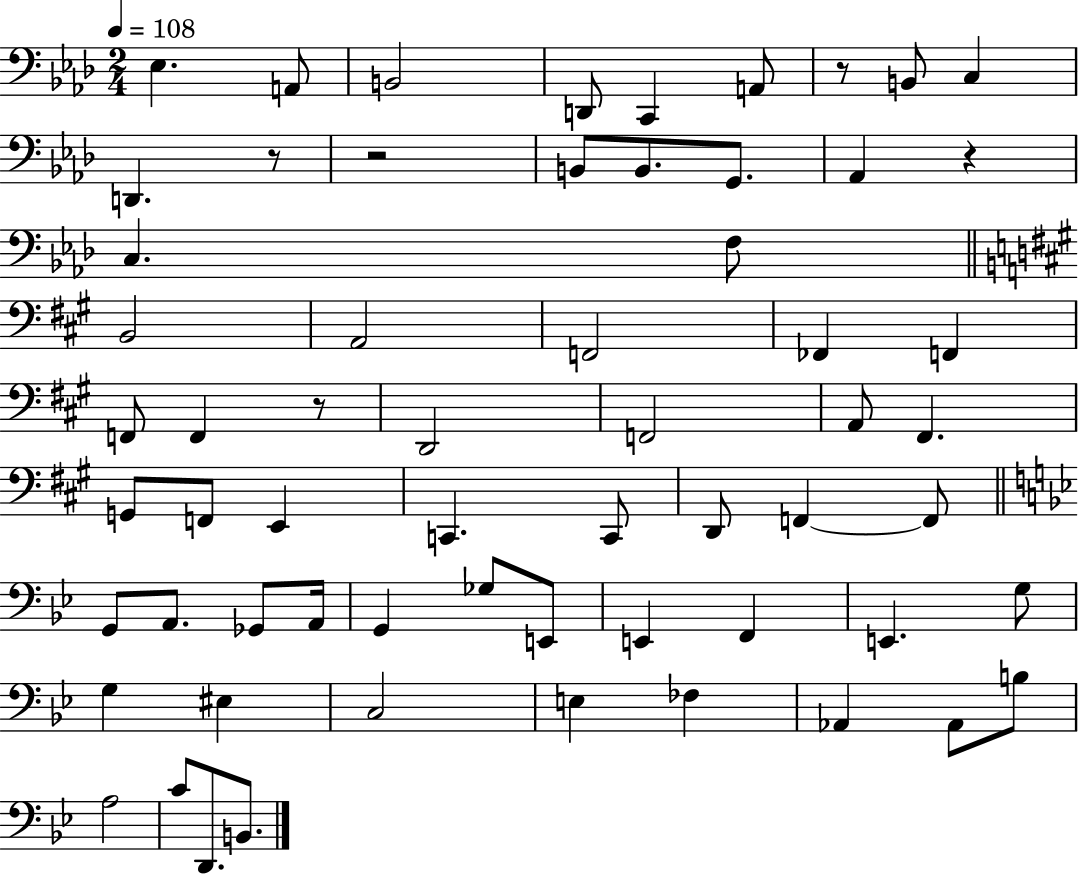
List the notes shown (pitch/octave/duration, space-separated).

Eb3/q. A2/e B2/h D2/e C2/q A2/e R/e B2/e C3/q D2/q. R/e R/h B2/e B2/e. G2/e. Ab2/q R/q C3/q. F3/e B2/h A2/h F2/h Fb2/q F2/q F2/e F2/q R/e D2/h F2/h A2/e F#2/q. G2/e F2/e E2/q C2/q. C2/e D2/e F2/q F2/e G2/e A2/e. Gb2/e A2/s G2/q Gb3/e E2/e E2/q F2/q E2/q. G3/e G3/q E#3/q C3/h E3/q Fb3/q Ab2/q Ab2/e B3/e A3/h C4/e D2/e. B2/e.